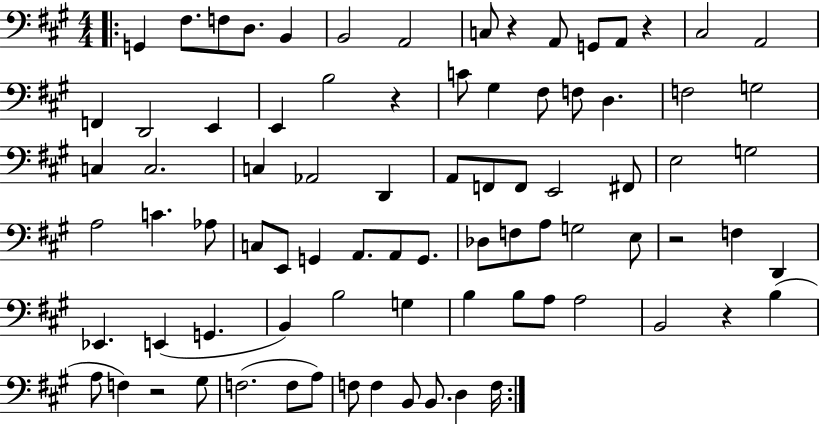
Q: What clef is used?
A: bass